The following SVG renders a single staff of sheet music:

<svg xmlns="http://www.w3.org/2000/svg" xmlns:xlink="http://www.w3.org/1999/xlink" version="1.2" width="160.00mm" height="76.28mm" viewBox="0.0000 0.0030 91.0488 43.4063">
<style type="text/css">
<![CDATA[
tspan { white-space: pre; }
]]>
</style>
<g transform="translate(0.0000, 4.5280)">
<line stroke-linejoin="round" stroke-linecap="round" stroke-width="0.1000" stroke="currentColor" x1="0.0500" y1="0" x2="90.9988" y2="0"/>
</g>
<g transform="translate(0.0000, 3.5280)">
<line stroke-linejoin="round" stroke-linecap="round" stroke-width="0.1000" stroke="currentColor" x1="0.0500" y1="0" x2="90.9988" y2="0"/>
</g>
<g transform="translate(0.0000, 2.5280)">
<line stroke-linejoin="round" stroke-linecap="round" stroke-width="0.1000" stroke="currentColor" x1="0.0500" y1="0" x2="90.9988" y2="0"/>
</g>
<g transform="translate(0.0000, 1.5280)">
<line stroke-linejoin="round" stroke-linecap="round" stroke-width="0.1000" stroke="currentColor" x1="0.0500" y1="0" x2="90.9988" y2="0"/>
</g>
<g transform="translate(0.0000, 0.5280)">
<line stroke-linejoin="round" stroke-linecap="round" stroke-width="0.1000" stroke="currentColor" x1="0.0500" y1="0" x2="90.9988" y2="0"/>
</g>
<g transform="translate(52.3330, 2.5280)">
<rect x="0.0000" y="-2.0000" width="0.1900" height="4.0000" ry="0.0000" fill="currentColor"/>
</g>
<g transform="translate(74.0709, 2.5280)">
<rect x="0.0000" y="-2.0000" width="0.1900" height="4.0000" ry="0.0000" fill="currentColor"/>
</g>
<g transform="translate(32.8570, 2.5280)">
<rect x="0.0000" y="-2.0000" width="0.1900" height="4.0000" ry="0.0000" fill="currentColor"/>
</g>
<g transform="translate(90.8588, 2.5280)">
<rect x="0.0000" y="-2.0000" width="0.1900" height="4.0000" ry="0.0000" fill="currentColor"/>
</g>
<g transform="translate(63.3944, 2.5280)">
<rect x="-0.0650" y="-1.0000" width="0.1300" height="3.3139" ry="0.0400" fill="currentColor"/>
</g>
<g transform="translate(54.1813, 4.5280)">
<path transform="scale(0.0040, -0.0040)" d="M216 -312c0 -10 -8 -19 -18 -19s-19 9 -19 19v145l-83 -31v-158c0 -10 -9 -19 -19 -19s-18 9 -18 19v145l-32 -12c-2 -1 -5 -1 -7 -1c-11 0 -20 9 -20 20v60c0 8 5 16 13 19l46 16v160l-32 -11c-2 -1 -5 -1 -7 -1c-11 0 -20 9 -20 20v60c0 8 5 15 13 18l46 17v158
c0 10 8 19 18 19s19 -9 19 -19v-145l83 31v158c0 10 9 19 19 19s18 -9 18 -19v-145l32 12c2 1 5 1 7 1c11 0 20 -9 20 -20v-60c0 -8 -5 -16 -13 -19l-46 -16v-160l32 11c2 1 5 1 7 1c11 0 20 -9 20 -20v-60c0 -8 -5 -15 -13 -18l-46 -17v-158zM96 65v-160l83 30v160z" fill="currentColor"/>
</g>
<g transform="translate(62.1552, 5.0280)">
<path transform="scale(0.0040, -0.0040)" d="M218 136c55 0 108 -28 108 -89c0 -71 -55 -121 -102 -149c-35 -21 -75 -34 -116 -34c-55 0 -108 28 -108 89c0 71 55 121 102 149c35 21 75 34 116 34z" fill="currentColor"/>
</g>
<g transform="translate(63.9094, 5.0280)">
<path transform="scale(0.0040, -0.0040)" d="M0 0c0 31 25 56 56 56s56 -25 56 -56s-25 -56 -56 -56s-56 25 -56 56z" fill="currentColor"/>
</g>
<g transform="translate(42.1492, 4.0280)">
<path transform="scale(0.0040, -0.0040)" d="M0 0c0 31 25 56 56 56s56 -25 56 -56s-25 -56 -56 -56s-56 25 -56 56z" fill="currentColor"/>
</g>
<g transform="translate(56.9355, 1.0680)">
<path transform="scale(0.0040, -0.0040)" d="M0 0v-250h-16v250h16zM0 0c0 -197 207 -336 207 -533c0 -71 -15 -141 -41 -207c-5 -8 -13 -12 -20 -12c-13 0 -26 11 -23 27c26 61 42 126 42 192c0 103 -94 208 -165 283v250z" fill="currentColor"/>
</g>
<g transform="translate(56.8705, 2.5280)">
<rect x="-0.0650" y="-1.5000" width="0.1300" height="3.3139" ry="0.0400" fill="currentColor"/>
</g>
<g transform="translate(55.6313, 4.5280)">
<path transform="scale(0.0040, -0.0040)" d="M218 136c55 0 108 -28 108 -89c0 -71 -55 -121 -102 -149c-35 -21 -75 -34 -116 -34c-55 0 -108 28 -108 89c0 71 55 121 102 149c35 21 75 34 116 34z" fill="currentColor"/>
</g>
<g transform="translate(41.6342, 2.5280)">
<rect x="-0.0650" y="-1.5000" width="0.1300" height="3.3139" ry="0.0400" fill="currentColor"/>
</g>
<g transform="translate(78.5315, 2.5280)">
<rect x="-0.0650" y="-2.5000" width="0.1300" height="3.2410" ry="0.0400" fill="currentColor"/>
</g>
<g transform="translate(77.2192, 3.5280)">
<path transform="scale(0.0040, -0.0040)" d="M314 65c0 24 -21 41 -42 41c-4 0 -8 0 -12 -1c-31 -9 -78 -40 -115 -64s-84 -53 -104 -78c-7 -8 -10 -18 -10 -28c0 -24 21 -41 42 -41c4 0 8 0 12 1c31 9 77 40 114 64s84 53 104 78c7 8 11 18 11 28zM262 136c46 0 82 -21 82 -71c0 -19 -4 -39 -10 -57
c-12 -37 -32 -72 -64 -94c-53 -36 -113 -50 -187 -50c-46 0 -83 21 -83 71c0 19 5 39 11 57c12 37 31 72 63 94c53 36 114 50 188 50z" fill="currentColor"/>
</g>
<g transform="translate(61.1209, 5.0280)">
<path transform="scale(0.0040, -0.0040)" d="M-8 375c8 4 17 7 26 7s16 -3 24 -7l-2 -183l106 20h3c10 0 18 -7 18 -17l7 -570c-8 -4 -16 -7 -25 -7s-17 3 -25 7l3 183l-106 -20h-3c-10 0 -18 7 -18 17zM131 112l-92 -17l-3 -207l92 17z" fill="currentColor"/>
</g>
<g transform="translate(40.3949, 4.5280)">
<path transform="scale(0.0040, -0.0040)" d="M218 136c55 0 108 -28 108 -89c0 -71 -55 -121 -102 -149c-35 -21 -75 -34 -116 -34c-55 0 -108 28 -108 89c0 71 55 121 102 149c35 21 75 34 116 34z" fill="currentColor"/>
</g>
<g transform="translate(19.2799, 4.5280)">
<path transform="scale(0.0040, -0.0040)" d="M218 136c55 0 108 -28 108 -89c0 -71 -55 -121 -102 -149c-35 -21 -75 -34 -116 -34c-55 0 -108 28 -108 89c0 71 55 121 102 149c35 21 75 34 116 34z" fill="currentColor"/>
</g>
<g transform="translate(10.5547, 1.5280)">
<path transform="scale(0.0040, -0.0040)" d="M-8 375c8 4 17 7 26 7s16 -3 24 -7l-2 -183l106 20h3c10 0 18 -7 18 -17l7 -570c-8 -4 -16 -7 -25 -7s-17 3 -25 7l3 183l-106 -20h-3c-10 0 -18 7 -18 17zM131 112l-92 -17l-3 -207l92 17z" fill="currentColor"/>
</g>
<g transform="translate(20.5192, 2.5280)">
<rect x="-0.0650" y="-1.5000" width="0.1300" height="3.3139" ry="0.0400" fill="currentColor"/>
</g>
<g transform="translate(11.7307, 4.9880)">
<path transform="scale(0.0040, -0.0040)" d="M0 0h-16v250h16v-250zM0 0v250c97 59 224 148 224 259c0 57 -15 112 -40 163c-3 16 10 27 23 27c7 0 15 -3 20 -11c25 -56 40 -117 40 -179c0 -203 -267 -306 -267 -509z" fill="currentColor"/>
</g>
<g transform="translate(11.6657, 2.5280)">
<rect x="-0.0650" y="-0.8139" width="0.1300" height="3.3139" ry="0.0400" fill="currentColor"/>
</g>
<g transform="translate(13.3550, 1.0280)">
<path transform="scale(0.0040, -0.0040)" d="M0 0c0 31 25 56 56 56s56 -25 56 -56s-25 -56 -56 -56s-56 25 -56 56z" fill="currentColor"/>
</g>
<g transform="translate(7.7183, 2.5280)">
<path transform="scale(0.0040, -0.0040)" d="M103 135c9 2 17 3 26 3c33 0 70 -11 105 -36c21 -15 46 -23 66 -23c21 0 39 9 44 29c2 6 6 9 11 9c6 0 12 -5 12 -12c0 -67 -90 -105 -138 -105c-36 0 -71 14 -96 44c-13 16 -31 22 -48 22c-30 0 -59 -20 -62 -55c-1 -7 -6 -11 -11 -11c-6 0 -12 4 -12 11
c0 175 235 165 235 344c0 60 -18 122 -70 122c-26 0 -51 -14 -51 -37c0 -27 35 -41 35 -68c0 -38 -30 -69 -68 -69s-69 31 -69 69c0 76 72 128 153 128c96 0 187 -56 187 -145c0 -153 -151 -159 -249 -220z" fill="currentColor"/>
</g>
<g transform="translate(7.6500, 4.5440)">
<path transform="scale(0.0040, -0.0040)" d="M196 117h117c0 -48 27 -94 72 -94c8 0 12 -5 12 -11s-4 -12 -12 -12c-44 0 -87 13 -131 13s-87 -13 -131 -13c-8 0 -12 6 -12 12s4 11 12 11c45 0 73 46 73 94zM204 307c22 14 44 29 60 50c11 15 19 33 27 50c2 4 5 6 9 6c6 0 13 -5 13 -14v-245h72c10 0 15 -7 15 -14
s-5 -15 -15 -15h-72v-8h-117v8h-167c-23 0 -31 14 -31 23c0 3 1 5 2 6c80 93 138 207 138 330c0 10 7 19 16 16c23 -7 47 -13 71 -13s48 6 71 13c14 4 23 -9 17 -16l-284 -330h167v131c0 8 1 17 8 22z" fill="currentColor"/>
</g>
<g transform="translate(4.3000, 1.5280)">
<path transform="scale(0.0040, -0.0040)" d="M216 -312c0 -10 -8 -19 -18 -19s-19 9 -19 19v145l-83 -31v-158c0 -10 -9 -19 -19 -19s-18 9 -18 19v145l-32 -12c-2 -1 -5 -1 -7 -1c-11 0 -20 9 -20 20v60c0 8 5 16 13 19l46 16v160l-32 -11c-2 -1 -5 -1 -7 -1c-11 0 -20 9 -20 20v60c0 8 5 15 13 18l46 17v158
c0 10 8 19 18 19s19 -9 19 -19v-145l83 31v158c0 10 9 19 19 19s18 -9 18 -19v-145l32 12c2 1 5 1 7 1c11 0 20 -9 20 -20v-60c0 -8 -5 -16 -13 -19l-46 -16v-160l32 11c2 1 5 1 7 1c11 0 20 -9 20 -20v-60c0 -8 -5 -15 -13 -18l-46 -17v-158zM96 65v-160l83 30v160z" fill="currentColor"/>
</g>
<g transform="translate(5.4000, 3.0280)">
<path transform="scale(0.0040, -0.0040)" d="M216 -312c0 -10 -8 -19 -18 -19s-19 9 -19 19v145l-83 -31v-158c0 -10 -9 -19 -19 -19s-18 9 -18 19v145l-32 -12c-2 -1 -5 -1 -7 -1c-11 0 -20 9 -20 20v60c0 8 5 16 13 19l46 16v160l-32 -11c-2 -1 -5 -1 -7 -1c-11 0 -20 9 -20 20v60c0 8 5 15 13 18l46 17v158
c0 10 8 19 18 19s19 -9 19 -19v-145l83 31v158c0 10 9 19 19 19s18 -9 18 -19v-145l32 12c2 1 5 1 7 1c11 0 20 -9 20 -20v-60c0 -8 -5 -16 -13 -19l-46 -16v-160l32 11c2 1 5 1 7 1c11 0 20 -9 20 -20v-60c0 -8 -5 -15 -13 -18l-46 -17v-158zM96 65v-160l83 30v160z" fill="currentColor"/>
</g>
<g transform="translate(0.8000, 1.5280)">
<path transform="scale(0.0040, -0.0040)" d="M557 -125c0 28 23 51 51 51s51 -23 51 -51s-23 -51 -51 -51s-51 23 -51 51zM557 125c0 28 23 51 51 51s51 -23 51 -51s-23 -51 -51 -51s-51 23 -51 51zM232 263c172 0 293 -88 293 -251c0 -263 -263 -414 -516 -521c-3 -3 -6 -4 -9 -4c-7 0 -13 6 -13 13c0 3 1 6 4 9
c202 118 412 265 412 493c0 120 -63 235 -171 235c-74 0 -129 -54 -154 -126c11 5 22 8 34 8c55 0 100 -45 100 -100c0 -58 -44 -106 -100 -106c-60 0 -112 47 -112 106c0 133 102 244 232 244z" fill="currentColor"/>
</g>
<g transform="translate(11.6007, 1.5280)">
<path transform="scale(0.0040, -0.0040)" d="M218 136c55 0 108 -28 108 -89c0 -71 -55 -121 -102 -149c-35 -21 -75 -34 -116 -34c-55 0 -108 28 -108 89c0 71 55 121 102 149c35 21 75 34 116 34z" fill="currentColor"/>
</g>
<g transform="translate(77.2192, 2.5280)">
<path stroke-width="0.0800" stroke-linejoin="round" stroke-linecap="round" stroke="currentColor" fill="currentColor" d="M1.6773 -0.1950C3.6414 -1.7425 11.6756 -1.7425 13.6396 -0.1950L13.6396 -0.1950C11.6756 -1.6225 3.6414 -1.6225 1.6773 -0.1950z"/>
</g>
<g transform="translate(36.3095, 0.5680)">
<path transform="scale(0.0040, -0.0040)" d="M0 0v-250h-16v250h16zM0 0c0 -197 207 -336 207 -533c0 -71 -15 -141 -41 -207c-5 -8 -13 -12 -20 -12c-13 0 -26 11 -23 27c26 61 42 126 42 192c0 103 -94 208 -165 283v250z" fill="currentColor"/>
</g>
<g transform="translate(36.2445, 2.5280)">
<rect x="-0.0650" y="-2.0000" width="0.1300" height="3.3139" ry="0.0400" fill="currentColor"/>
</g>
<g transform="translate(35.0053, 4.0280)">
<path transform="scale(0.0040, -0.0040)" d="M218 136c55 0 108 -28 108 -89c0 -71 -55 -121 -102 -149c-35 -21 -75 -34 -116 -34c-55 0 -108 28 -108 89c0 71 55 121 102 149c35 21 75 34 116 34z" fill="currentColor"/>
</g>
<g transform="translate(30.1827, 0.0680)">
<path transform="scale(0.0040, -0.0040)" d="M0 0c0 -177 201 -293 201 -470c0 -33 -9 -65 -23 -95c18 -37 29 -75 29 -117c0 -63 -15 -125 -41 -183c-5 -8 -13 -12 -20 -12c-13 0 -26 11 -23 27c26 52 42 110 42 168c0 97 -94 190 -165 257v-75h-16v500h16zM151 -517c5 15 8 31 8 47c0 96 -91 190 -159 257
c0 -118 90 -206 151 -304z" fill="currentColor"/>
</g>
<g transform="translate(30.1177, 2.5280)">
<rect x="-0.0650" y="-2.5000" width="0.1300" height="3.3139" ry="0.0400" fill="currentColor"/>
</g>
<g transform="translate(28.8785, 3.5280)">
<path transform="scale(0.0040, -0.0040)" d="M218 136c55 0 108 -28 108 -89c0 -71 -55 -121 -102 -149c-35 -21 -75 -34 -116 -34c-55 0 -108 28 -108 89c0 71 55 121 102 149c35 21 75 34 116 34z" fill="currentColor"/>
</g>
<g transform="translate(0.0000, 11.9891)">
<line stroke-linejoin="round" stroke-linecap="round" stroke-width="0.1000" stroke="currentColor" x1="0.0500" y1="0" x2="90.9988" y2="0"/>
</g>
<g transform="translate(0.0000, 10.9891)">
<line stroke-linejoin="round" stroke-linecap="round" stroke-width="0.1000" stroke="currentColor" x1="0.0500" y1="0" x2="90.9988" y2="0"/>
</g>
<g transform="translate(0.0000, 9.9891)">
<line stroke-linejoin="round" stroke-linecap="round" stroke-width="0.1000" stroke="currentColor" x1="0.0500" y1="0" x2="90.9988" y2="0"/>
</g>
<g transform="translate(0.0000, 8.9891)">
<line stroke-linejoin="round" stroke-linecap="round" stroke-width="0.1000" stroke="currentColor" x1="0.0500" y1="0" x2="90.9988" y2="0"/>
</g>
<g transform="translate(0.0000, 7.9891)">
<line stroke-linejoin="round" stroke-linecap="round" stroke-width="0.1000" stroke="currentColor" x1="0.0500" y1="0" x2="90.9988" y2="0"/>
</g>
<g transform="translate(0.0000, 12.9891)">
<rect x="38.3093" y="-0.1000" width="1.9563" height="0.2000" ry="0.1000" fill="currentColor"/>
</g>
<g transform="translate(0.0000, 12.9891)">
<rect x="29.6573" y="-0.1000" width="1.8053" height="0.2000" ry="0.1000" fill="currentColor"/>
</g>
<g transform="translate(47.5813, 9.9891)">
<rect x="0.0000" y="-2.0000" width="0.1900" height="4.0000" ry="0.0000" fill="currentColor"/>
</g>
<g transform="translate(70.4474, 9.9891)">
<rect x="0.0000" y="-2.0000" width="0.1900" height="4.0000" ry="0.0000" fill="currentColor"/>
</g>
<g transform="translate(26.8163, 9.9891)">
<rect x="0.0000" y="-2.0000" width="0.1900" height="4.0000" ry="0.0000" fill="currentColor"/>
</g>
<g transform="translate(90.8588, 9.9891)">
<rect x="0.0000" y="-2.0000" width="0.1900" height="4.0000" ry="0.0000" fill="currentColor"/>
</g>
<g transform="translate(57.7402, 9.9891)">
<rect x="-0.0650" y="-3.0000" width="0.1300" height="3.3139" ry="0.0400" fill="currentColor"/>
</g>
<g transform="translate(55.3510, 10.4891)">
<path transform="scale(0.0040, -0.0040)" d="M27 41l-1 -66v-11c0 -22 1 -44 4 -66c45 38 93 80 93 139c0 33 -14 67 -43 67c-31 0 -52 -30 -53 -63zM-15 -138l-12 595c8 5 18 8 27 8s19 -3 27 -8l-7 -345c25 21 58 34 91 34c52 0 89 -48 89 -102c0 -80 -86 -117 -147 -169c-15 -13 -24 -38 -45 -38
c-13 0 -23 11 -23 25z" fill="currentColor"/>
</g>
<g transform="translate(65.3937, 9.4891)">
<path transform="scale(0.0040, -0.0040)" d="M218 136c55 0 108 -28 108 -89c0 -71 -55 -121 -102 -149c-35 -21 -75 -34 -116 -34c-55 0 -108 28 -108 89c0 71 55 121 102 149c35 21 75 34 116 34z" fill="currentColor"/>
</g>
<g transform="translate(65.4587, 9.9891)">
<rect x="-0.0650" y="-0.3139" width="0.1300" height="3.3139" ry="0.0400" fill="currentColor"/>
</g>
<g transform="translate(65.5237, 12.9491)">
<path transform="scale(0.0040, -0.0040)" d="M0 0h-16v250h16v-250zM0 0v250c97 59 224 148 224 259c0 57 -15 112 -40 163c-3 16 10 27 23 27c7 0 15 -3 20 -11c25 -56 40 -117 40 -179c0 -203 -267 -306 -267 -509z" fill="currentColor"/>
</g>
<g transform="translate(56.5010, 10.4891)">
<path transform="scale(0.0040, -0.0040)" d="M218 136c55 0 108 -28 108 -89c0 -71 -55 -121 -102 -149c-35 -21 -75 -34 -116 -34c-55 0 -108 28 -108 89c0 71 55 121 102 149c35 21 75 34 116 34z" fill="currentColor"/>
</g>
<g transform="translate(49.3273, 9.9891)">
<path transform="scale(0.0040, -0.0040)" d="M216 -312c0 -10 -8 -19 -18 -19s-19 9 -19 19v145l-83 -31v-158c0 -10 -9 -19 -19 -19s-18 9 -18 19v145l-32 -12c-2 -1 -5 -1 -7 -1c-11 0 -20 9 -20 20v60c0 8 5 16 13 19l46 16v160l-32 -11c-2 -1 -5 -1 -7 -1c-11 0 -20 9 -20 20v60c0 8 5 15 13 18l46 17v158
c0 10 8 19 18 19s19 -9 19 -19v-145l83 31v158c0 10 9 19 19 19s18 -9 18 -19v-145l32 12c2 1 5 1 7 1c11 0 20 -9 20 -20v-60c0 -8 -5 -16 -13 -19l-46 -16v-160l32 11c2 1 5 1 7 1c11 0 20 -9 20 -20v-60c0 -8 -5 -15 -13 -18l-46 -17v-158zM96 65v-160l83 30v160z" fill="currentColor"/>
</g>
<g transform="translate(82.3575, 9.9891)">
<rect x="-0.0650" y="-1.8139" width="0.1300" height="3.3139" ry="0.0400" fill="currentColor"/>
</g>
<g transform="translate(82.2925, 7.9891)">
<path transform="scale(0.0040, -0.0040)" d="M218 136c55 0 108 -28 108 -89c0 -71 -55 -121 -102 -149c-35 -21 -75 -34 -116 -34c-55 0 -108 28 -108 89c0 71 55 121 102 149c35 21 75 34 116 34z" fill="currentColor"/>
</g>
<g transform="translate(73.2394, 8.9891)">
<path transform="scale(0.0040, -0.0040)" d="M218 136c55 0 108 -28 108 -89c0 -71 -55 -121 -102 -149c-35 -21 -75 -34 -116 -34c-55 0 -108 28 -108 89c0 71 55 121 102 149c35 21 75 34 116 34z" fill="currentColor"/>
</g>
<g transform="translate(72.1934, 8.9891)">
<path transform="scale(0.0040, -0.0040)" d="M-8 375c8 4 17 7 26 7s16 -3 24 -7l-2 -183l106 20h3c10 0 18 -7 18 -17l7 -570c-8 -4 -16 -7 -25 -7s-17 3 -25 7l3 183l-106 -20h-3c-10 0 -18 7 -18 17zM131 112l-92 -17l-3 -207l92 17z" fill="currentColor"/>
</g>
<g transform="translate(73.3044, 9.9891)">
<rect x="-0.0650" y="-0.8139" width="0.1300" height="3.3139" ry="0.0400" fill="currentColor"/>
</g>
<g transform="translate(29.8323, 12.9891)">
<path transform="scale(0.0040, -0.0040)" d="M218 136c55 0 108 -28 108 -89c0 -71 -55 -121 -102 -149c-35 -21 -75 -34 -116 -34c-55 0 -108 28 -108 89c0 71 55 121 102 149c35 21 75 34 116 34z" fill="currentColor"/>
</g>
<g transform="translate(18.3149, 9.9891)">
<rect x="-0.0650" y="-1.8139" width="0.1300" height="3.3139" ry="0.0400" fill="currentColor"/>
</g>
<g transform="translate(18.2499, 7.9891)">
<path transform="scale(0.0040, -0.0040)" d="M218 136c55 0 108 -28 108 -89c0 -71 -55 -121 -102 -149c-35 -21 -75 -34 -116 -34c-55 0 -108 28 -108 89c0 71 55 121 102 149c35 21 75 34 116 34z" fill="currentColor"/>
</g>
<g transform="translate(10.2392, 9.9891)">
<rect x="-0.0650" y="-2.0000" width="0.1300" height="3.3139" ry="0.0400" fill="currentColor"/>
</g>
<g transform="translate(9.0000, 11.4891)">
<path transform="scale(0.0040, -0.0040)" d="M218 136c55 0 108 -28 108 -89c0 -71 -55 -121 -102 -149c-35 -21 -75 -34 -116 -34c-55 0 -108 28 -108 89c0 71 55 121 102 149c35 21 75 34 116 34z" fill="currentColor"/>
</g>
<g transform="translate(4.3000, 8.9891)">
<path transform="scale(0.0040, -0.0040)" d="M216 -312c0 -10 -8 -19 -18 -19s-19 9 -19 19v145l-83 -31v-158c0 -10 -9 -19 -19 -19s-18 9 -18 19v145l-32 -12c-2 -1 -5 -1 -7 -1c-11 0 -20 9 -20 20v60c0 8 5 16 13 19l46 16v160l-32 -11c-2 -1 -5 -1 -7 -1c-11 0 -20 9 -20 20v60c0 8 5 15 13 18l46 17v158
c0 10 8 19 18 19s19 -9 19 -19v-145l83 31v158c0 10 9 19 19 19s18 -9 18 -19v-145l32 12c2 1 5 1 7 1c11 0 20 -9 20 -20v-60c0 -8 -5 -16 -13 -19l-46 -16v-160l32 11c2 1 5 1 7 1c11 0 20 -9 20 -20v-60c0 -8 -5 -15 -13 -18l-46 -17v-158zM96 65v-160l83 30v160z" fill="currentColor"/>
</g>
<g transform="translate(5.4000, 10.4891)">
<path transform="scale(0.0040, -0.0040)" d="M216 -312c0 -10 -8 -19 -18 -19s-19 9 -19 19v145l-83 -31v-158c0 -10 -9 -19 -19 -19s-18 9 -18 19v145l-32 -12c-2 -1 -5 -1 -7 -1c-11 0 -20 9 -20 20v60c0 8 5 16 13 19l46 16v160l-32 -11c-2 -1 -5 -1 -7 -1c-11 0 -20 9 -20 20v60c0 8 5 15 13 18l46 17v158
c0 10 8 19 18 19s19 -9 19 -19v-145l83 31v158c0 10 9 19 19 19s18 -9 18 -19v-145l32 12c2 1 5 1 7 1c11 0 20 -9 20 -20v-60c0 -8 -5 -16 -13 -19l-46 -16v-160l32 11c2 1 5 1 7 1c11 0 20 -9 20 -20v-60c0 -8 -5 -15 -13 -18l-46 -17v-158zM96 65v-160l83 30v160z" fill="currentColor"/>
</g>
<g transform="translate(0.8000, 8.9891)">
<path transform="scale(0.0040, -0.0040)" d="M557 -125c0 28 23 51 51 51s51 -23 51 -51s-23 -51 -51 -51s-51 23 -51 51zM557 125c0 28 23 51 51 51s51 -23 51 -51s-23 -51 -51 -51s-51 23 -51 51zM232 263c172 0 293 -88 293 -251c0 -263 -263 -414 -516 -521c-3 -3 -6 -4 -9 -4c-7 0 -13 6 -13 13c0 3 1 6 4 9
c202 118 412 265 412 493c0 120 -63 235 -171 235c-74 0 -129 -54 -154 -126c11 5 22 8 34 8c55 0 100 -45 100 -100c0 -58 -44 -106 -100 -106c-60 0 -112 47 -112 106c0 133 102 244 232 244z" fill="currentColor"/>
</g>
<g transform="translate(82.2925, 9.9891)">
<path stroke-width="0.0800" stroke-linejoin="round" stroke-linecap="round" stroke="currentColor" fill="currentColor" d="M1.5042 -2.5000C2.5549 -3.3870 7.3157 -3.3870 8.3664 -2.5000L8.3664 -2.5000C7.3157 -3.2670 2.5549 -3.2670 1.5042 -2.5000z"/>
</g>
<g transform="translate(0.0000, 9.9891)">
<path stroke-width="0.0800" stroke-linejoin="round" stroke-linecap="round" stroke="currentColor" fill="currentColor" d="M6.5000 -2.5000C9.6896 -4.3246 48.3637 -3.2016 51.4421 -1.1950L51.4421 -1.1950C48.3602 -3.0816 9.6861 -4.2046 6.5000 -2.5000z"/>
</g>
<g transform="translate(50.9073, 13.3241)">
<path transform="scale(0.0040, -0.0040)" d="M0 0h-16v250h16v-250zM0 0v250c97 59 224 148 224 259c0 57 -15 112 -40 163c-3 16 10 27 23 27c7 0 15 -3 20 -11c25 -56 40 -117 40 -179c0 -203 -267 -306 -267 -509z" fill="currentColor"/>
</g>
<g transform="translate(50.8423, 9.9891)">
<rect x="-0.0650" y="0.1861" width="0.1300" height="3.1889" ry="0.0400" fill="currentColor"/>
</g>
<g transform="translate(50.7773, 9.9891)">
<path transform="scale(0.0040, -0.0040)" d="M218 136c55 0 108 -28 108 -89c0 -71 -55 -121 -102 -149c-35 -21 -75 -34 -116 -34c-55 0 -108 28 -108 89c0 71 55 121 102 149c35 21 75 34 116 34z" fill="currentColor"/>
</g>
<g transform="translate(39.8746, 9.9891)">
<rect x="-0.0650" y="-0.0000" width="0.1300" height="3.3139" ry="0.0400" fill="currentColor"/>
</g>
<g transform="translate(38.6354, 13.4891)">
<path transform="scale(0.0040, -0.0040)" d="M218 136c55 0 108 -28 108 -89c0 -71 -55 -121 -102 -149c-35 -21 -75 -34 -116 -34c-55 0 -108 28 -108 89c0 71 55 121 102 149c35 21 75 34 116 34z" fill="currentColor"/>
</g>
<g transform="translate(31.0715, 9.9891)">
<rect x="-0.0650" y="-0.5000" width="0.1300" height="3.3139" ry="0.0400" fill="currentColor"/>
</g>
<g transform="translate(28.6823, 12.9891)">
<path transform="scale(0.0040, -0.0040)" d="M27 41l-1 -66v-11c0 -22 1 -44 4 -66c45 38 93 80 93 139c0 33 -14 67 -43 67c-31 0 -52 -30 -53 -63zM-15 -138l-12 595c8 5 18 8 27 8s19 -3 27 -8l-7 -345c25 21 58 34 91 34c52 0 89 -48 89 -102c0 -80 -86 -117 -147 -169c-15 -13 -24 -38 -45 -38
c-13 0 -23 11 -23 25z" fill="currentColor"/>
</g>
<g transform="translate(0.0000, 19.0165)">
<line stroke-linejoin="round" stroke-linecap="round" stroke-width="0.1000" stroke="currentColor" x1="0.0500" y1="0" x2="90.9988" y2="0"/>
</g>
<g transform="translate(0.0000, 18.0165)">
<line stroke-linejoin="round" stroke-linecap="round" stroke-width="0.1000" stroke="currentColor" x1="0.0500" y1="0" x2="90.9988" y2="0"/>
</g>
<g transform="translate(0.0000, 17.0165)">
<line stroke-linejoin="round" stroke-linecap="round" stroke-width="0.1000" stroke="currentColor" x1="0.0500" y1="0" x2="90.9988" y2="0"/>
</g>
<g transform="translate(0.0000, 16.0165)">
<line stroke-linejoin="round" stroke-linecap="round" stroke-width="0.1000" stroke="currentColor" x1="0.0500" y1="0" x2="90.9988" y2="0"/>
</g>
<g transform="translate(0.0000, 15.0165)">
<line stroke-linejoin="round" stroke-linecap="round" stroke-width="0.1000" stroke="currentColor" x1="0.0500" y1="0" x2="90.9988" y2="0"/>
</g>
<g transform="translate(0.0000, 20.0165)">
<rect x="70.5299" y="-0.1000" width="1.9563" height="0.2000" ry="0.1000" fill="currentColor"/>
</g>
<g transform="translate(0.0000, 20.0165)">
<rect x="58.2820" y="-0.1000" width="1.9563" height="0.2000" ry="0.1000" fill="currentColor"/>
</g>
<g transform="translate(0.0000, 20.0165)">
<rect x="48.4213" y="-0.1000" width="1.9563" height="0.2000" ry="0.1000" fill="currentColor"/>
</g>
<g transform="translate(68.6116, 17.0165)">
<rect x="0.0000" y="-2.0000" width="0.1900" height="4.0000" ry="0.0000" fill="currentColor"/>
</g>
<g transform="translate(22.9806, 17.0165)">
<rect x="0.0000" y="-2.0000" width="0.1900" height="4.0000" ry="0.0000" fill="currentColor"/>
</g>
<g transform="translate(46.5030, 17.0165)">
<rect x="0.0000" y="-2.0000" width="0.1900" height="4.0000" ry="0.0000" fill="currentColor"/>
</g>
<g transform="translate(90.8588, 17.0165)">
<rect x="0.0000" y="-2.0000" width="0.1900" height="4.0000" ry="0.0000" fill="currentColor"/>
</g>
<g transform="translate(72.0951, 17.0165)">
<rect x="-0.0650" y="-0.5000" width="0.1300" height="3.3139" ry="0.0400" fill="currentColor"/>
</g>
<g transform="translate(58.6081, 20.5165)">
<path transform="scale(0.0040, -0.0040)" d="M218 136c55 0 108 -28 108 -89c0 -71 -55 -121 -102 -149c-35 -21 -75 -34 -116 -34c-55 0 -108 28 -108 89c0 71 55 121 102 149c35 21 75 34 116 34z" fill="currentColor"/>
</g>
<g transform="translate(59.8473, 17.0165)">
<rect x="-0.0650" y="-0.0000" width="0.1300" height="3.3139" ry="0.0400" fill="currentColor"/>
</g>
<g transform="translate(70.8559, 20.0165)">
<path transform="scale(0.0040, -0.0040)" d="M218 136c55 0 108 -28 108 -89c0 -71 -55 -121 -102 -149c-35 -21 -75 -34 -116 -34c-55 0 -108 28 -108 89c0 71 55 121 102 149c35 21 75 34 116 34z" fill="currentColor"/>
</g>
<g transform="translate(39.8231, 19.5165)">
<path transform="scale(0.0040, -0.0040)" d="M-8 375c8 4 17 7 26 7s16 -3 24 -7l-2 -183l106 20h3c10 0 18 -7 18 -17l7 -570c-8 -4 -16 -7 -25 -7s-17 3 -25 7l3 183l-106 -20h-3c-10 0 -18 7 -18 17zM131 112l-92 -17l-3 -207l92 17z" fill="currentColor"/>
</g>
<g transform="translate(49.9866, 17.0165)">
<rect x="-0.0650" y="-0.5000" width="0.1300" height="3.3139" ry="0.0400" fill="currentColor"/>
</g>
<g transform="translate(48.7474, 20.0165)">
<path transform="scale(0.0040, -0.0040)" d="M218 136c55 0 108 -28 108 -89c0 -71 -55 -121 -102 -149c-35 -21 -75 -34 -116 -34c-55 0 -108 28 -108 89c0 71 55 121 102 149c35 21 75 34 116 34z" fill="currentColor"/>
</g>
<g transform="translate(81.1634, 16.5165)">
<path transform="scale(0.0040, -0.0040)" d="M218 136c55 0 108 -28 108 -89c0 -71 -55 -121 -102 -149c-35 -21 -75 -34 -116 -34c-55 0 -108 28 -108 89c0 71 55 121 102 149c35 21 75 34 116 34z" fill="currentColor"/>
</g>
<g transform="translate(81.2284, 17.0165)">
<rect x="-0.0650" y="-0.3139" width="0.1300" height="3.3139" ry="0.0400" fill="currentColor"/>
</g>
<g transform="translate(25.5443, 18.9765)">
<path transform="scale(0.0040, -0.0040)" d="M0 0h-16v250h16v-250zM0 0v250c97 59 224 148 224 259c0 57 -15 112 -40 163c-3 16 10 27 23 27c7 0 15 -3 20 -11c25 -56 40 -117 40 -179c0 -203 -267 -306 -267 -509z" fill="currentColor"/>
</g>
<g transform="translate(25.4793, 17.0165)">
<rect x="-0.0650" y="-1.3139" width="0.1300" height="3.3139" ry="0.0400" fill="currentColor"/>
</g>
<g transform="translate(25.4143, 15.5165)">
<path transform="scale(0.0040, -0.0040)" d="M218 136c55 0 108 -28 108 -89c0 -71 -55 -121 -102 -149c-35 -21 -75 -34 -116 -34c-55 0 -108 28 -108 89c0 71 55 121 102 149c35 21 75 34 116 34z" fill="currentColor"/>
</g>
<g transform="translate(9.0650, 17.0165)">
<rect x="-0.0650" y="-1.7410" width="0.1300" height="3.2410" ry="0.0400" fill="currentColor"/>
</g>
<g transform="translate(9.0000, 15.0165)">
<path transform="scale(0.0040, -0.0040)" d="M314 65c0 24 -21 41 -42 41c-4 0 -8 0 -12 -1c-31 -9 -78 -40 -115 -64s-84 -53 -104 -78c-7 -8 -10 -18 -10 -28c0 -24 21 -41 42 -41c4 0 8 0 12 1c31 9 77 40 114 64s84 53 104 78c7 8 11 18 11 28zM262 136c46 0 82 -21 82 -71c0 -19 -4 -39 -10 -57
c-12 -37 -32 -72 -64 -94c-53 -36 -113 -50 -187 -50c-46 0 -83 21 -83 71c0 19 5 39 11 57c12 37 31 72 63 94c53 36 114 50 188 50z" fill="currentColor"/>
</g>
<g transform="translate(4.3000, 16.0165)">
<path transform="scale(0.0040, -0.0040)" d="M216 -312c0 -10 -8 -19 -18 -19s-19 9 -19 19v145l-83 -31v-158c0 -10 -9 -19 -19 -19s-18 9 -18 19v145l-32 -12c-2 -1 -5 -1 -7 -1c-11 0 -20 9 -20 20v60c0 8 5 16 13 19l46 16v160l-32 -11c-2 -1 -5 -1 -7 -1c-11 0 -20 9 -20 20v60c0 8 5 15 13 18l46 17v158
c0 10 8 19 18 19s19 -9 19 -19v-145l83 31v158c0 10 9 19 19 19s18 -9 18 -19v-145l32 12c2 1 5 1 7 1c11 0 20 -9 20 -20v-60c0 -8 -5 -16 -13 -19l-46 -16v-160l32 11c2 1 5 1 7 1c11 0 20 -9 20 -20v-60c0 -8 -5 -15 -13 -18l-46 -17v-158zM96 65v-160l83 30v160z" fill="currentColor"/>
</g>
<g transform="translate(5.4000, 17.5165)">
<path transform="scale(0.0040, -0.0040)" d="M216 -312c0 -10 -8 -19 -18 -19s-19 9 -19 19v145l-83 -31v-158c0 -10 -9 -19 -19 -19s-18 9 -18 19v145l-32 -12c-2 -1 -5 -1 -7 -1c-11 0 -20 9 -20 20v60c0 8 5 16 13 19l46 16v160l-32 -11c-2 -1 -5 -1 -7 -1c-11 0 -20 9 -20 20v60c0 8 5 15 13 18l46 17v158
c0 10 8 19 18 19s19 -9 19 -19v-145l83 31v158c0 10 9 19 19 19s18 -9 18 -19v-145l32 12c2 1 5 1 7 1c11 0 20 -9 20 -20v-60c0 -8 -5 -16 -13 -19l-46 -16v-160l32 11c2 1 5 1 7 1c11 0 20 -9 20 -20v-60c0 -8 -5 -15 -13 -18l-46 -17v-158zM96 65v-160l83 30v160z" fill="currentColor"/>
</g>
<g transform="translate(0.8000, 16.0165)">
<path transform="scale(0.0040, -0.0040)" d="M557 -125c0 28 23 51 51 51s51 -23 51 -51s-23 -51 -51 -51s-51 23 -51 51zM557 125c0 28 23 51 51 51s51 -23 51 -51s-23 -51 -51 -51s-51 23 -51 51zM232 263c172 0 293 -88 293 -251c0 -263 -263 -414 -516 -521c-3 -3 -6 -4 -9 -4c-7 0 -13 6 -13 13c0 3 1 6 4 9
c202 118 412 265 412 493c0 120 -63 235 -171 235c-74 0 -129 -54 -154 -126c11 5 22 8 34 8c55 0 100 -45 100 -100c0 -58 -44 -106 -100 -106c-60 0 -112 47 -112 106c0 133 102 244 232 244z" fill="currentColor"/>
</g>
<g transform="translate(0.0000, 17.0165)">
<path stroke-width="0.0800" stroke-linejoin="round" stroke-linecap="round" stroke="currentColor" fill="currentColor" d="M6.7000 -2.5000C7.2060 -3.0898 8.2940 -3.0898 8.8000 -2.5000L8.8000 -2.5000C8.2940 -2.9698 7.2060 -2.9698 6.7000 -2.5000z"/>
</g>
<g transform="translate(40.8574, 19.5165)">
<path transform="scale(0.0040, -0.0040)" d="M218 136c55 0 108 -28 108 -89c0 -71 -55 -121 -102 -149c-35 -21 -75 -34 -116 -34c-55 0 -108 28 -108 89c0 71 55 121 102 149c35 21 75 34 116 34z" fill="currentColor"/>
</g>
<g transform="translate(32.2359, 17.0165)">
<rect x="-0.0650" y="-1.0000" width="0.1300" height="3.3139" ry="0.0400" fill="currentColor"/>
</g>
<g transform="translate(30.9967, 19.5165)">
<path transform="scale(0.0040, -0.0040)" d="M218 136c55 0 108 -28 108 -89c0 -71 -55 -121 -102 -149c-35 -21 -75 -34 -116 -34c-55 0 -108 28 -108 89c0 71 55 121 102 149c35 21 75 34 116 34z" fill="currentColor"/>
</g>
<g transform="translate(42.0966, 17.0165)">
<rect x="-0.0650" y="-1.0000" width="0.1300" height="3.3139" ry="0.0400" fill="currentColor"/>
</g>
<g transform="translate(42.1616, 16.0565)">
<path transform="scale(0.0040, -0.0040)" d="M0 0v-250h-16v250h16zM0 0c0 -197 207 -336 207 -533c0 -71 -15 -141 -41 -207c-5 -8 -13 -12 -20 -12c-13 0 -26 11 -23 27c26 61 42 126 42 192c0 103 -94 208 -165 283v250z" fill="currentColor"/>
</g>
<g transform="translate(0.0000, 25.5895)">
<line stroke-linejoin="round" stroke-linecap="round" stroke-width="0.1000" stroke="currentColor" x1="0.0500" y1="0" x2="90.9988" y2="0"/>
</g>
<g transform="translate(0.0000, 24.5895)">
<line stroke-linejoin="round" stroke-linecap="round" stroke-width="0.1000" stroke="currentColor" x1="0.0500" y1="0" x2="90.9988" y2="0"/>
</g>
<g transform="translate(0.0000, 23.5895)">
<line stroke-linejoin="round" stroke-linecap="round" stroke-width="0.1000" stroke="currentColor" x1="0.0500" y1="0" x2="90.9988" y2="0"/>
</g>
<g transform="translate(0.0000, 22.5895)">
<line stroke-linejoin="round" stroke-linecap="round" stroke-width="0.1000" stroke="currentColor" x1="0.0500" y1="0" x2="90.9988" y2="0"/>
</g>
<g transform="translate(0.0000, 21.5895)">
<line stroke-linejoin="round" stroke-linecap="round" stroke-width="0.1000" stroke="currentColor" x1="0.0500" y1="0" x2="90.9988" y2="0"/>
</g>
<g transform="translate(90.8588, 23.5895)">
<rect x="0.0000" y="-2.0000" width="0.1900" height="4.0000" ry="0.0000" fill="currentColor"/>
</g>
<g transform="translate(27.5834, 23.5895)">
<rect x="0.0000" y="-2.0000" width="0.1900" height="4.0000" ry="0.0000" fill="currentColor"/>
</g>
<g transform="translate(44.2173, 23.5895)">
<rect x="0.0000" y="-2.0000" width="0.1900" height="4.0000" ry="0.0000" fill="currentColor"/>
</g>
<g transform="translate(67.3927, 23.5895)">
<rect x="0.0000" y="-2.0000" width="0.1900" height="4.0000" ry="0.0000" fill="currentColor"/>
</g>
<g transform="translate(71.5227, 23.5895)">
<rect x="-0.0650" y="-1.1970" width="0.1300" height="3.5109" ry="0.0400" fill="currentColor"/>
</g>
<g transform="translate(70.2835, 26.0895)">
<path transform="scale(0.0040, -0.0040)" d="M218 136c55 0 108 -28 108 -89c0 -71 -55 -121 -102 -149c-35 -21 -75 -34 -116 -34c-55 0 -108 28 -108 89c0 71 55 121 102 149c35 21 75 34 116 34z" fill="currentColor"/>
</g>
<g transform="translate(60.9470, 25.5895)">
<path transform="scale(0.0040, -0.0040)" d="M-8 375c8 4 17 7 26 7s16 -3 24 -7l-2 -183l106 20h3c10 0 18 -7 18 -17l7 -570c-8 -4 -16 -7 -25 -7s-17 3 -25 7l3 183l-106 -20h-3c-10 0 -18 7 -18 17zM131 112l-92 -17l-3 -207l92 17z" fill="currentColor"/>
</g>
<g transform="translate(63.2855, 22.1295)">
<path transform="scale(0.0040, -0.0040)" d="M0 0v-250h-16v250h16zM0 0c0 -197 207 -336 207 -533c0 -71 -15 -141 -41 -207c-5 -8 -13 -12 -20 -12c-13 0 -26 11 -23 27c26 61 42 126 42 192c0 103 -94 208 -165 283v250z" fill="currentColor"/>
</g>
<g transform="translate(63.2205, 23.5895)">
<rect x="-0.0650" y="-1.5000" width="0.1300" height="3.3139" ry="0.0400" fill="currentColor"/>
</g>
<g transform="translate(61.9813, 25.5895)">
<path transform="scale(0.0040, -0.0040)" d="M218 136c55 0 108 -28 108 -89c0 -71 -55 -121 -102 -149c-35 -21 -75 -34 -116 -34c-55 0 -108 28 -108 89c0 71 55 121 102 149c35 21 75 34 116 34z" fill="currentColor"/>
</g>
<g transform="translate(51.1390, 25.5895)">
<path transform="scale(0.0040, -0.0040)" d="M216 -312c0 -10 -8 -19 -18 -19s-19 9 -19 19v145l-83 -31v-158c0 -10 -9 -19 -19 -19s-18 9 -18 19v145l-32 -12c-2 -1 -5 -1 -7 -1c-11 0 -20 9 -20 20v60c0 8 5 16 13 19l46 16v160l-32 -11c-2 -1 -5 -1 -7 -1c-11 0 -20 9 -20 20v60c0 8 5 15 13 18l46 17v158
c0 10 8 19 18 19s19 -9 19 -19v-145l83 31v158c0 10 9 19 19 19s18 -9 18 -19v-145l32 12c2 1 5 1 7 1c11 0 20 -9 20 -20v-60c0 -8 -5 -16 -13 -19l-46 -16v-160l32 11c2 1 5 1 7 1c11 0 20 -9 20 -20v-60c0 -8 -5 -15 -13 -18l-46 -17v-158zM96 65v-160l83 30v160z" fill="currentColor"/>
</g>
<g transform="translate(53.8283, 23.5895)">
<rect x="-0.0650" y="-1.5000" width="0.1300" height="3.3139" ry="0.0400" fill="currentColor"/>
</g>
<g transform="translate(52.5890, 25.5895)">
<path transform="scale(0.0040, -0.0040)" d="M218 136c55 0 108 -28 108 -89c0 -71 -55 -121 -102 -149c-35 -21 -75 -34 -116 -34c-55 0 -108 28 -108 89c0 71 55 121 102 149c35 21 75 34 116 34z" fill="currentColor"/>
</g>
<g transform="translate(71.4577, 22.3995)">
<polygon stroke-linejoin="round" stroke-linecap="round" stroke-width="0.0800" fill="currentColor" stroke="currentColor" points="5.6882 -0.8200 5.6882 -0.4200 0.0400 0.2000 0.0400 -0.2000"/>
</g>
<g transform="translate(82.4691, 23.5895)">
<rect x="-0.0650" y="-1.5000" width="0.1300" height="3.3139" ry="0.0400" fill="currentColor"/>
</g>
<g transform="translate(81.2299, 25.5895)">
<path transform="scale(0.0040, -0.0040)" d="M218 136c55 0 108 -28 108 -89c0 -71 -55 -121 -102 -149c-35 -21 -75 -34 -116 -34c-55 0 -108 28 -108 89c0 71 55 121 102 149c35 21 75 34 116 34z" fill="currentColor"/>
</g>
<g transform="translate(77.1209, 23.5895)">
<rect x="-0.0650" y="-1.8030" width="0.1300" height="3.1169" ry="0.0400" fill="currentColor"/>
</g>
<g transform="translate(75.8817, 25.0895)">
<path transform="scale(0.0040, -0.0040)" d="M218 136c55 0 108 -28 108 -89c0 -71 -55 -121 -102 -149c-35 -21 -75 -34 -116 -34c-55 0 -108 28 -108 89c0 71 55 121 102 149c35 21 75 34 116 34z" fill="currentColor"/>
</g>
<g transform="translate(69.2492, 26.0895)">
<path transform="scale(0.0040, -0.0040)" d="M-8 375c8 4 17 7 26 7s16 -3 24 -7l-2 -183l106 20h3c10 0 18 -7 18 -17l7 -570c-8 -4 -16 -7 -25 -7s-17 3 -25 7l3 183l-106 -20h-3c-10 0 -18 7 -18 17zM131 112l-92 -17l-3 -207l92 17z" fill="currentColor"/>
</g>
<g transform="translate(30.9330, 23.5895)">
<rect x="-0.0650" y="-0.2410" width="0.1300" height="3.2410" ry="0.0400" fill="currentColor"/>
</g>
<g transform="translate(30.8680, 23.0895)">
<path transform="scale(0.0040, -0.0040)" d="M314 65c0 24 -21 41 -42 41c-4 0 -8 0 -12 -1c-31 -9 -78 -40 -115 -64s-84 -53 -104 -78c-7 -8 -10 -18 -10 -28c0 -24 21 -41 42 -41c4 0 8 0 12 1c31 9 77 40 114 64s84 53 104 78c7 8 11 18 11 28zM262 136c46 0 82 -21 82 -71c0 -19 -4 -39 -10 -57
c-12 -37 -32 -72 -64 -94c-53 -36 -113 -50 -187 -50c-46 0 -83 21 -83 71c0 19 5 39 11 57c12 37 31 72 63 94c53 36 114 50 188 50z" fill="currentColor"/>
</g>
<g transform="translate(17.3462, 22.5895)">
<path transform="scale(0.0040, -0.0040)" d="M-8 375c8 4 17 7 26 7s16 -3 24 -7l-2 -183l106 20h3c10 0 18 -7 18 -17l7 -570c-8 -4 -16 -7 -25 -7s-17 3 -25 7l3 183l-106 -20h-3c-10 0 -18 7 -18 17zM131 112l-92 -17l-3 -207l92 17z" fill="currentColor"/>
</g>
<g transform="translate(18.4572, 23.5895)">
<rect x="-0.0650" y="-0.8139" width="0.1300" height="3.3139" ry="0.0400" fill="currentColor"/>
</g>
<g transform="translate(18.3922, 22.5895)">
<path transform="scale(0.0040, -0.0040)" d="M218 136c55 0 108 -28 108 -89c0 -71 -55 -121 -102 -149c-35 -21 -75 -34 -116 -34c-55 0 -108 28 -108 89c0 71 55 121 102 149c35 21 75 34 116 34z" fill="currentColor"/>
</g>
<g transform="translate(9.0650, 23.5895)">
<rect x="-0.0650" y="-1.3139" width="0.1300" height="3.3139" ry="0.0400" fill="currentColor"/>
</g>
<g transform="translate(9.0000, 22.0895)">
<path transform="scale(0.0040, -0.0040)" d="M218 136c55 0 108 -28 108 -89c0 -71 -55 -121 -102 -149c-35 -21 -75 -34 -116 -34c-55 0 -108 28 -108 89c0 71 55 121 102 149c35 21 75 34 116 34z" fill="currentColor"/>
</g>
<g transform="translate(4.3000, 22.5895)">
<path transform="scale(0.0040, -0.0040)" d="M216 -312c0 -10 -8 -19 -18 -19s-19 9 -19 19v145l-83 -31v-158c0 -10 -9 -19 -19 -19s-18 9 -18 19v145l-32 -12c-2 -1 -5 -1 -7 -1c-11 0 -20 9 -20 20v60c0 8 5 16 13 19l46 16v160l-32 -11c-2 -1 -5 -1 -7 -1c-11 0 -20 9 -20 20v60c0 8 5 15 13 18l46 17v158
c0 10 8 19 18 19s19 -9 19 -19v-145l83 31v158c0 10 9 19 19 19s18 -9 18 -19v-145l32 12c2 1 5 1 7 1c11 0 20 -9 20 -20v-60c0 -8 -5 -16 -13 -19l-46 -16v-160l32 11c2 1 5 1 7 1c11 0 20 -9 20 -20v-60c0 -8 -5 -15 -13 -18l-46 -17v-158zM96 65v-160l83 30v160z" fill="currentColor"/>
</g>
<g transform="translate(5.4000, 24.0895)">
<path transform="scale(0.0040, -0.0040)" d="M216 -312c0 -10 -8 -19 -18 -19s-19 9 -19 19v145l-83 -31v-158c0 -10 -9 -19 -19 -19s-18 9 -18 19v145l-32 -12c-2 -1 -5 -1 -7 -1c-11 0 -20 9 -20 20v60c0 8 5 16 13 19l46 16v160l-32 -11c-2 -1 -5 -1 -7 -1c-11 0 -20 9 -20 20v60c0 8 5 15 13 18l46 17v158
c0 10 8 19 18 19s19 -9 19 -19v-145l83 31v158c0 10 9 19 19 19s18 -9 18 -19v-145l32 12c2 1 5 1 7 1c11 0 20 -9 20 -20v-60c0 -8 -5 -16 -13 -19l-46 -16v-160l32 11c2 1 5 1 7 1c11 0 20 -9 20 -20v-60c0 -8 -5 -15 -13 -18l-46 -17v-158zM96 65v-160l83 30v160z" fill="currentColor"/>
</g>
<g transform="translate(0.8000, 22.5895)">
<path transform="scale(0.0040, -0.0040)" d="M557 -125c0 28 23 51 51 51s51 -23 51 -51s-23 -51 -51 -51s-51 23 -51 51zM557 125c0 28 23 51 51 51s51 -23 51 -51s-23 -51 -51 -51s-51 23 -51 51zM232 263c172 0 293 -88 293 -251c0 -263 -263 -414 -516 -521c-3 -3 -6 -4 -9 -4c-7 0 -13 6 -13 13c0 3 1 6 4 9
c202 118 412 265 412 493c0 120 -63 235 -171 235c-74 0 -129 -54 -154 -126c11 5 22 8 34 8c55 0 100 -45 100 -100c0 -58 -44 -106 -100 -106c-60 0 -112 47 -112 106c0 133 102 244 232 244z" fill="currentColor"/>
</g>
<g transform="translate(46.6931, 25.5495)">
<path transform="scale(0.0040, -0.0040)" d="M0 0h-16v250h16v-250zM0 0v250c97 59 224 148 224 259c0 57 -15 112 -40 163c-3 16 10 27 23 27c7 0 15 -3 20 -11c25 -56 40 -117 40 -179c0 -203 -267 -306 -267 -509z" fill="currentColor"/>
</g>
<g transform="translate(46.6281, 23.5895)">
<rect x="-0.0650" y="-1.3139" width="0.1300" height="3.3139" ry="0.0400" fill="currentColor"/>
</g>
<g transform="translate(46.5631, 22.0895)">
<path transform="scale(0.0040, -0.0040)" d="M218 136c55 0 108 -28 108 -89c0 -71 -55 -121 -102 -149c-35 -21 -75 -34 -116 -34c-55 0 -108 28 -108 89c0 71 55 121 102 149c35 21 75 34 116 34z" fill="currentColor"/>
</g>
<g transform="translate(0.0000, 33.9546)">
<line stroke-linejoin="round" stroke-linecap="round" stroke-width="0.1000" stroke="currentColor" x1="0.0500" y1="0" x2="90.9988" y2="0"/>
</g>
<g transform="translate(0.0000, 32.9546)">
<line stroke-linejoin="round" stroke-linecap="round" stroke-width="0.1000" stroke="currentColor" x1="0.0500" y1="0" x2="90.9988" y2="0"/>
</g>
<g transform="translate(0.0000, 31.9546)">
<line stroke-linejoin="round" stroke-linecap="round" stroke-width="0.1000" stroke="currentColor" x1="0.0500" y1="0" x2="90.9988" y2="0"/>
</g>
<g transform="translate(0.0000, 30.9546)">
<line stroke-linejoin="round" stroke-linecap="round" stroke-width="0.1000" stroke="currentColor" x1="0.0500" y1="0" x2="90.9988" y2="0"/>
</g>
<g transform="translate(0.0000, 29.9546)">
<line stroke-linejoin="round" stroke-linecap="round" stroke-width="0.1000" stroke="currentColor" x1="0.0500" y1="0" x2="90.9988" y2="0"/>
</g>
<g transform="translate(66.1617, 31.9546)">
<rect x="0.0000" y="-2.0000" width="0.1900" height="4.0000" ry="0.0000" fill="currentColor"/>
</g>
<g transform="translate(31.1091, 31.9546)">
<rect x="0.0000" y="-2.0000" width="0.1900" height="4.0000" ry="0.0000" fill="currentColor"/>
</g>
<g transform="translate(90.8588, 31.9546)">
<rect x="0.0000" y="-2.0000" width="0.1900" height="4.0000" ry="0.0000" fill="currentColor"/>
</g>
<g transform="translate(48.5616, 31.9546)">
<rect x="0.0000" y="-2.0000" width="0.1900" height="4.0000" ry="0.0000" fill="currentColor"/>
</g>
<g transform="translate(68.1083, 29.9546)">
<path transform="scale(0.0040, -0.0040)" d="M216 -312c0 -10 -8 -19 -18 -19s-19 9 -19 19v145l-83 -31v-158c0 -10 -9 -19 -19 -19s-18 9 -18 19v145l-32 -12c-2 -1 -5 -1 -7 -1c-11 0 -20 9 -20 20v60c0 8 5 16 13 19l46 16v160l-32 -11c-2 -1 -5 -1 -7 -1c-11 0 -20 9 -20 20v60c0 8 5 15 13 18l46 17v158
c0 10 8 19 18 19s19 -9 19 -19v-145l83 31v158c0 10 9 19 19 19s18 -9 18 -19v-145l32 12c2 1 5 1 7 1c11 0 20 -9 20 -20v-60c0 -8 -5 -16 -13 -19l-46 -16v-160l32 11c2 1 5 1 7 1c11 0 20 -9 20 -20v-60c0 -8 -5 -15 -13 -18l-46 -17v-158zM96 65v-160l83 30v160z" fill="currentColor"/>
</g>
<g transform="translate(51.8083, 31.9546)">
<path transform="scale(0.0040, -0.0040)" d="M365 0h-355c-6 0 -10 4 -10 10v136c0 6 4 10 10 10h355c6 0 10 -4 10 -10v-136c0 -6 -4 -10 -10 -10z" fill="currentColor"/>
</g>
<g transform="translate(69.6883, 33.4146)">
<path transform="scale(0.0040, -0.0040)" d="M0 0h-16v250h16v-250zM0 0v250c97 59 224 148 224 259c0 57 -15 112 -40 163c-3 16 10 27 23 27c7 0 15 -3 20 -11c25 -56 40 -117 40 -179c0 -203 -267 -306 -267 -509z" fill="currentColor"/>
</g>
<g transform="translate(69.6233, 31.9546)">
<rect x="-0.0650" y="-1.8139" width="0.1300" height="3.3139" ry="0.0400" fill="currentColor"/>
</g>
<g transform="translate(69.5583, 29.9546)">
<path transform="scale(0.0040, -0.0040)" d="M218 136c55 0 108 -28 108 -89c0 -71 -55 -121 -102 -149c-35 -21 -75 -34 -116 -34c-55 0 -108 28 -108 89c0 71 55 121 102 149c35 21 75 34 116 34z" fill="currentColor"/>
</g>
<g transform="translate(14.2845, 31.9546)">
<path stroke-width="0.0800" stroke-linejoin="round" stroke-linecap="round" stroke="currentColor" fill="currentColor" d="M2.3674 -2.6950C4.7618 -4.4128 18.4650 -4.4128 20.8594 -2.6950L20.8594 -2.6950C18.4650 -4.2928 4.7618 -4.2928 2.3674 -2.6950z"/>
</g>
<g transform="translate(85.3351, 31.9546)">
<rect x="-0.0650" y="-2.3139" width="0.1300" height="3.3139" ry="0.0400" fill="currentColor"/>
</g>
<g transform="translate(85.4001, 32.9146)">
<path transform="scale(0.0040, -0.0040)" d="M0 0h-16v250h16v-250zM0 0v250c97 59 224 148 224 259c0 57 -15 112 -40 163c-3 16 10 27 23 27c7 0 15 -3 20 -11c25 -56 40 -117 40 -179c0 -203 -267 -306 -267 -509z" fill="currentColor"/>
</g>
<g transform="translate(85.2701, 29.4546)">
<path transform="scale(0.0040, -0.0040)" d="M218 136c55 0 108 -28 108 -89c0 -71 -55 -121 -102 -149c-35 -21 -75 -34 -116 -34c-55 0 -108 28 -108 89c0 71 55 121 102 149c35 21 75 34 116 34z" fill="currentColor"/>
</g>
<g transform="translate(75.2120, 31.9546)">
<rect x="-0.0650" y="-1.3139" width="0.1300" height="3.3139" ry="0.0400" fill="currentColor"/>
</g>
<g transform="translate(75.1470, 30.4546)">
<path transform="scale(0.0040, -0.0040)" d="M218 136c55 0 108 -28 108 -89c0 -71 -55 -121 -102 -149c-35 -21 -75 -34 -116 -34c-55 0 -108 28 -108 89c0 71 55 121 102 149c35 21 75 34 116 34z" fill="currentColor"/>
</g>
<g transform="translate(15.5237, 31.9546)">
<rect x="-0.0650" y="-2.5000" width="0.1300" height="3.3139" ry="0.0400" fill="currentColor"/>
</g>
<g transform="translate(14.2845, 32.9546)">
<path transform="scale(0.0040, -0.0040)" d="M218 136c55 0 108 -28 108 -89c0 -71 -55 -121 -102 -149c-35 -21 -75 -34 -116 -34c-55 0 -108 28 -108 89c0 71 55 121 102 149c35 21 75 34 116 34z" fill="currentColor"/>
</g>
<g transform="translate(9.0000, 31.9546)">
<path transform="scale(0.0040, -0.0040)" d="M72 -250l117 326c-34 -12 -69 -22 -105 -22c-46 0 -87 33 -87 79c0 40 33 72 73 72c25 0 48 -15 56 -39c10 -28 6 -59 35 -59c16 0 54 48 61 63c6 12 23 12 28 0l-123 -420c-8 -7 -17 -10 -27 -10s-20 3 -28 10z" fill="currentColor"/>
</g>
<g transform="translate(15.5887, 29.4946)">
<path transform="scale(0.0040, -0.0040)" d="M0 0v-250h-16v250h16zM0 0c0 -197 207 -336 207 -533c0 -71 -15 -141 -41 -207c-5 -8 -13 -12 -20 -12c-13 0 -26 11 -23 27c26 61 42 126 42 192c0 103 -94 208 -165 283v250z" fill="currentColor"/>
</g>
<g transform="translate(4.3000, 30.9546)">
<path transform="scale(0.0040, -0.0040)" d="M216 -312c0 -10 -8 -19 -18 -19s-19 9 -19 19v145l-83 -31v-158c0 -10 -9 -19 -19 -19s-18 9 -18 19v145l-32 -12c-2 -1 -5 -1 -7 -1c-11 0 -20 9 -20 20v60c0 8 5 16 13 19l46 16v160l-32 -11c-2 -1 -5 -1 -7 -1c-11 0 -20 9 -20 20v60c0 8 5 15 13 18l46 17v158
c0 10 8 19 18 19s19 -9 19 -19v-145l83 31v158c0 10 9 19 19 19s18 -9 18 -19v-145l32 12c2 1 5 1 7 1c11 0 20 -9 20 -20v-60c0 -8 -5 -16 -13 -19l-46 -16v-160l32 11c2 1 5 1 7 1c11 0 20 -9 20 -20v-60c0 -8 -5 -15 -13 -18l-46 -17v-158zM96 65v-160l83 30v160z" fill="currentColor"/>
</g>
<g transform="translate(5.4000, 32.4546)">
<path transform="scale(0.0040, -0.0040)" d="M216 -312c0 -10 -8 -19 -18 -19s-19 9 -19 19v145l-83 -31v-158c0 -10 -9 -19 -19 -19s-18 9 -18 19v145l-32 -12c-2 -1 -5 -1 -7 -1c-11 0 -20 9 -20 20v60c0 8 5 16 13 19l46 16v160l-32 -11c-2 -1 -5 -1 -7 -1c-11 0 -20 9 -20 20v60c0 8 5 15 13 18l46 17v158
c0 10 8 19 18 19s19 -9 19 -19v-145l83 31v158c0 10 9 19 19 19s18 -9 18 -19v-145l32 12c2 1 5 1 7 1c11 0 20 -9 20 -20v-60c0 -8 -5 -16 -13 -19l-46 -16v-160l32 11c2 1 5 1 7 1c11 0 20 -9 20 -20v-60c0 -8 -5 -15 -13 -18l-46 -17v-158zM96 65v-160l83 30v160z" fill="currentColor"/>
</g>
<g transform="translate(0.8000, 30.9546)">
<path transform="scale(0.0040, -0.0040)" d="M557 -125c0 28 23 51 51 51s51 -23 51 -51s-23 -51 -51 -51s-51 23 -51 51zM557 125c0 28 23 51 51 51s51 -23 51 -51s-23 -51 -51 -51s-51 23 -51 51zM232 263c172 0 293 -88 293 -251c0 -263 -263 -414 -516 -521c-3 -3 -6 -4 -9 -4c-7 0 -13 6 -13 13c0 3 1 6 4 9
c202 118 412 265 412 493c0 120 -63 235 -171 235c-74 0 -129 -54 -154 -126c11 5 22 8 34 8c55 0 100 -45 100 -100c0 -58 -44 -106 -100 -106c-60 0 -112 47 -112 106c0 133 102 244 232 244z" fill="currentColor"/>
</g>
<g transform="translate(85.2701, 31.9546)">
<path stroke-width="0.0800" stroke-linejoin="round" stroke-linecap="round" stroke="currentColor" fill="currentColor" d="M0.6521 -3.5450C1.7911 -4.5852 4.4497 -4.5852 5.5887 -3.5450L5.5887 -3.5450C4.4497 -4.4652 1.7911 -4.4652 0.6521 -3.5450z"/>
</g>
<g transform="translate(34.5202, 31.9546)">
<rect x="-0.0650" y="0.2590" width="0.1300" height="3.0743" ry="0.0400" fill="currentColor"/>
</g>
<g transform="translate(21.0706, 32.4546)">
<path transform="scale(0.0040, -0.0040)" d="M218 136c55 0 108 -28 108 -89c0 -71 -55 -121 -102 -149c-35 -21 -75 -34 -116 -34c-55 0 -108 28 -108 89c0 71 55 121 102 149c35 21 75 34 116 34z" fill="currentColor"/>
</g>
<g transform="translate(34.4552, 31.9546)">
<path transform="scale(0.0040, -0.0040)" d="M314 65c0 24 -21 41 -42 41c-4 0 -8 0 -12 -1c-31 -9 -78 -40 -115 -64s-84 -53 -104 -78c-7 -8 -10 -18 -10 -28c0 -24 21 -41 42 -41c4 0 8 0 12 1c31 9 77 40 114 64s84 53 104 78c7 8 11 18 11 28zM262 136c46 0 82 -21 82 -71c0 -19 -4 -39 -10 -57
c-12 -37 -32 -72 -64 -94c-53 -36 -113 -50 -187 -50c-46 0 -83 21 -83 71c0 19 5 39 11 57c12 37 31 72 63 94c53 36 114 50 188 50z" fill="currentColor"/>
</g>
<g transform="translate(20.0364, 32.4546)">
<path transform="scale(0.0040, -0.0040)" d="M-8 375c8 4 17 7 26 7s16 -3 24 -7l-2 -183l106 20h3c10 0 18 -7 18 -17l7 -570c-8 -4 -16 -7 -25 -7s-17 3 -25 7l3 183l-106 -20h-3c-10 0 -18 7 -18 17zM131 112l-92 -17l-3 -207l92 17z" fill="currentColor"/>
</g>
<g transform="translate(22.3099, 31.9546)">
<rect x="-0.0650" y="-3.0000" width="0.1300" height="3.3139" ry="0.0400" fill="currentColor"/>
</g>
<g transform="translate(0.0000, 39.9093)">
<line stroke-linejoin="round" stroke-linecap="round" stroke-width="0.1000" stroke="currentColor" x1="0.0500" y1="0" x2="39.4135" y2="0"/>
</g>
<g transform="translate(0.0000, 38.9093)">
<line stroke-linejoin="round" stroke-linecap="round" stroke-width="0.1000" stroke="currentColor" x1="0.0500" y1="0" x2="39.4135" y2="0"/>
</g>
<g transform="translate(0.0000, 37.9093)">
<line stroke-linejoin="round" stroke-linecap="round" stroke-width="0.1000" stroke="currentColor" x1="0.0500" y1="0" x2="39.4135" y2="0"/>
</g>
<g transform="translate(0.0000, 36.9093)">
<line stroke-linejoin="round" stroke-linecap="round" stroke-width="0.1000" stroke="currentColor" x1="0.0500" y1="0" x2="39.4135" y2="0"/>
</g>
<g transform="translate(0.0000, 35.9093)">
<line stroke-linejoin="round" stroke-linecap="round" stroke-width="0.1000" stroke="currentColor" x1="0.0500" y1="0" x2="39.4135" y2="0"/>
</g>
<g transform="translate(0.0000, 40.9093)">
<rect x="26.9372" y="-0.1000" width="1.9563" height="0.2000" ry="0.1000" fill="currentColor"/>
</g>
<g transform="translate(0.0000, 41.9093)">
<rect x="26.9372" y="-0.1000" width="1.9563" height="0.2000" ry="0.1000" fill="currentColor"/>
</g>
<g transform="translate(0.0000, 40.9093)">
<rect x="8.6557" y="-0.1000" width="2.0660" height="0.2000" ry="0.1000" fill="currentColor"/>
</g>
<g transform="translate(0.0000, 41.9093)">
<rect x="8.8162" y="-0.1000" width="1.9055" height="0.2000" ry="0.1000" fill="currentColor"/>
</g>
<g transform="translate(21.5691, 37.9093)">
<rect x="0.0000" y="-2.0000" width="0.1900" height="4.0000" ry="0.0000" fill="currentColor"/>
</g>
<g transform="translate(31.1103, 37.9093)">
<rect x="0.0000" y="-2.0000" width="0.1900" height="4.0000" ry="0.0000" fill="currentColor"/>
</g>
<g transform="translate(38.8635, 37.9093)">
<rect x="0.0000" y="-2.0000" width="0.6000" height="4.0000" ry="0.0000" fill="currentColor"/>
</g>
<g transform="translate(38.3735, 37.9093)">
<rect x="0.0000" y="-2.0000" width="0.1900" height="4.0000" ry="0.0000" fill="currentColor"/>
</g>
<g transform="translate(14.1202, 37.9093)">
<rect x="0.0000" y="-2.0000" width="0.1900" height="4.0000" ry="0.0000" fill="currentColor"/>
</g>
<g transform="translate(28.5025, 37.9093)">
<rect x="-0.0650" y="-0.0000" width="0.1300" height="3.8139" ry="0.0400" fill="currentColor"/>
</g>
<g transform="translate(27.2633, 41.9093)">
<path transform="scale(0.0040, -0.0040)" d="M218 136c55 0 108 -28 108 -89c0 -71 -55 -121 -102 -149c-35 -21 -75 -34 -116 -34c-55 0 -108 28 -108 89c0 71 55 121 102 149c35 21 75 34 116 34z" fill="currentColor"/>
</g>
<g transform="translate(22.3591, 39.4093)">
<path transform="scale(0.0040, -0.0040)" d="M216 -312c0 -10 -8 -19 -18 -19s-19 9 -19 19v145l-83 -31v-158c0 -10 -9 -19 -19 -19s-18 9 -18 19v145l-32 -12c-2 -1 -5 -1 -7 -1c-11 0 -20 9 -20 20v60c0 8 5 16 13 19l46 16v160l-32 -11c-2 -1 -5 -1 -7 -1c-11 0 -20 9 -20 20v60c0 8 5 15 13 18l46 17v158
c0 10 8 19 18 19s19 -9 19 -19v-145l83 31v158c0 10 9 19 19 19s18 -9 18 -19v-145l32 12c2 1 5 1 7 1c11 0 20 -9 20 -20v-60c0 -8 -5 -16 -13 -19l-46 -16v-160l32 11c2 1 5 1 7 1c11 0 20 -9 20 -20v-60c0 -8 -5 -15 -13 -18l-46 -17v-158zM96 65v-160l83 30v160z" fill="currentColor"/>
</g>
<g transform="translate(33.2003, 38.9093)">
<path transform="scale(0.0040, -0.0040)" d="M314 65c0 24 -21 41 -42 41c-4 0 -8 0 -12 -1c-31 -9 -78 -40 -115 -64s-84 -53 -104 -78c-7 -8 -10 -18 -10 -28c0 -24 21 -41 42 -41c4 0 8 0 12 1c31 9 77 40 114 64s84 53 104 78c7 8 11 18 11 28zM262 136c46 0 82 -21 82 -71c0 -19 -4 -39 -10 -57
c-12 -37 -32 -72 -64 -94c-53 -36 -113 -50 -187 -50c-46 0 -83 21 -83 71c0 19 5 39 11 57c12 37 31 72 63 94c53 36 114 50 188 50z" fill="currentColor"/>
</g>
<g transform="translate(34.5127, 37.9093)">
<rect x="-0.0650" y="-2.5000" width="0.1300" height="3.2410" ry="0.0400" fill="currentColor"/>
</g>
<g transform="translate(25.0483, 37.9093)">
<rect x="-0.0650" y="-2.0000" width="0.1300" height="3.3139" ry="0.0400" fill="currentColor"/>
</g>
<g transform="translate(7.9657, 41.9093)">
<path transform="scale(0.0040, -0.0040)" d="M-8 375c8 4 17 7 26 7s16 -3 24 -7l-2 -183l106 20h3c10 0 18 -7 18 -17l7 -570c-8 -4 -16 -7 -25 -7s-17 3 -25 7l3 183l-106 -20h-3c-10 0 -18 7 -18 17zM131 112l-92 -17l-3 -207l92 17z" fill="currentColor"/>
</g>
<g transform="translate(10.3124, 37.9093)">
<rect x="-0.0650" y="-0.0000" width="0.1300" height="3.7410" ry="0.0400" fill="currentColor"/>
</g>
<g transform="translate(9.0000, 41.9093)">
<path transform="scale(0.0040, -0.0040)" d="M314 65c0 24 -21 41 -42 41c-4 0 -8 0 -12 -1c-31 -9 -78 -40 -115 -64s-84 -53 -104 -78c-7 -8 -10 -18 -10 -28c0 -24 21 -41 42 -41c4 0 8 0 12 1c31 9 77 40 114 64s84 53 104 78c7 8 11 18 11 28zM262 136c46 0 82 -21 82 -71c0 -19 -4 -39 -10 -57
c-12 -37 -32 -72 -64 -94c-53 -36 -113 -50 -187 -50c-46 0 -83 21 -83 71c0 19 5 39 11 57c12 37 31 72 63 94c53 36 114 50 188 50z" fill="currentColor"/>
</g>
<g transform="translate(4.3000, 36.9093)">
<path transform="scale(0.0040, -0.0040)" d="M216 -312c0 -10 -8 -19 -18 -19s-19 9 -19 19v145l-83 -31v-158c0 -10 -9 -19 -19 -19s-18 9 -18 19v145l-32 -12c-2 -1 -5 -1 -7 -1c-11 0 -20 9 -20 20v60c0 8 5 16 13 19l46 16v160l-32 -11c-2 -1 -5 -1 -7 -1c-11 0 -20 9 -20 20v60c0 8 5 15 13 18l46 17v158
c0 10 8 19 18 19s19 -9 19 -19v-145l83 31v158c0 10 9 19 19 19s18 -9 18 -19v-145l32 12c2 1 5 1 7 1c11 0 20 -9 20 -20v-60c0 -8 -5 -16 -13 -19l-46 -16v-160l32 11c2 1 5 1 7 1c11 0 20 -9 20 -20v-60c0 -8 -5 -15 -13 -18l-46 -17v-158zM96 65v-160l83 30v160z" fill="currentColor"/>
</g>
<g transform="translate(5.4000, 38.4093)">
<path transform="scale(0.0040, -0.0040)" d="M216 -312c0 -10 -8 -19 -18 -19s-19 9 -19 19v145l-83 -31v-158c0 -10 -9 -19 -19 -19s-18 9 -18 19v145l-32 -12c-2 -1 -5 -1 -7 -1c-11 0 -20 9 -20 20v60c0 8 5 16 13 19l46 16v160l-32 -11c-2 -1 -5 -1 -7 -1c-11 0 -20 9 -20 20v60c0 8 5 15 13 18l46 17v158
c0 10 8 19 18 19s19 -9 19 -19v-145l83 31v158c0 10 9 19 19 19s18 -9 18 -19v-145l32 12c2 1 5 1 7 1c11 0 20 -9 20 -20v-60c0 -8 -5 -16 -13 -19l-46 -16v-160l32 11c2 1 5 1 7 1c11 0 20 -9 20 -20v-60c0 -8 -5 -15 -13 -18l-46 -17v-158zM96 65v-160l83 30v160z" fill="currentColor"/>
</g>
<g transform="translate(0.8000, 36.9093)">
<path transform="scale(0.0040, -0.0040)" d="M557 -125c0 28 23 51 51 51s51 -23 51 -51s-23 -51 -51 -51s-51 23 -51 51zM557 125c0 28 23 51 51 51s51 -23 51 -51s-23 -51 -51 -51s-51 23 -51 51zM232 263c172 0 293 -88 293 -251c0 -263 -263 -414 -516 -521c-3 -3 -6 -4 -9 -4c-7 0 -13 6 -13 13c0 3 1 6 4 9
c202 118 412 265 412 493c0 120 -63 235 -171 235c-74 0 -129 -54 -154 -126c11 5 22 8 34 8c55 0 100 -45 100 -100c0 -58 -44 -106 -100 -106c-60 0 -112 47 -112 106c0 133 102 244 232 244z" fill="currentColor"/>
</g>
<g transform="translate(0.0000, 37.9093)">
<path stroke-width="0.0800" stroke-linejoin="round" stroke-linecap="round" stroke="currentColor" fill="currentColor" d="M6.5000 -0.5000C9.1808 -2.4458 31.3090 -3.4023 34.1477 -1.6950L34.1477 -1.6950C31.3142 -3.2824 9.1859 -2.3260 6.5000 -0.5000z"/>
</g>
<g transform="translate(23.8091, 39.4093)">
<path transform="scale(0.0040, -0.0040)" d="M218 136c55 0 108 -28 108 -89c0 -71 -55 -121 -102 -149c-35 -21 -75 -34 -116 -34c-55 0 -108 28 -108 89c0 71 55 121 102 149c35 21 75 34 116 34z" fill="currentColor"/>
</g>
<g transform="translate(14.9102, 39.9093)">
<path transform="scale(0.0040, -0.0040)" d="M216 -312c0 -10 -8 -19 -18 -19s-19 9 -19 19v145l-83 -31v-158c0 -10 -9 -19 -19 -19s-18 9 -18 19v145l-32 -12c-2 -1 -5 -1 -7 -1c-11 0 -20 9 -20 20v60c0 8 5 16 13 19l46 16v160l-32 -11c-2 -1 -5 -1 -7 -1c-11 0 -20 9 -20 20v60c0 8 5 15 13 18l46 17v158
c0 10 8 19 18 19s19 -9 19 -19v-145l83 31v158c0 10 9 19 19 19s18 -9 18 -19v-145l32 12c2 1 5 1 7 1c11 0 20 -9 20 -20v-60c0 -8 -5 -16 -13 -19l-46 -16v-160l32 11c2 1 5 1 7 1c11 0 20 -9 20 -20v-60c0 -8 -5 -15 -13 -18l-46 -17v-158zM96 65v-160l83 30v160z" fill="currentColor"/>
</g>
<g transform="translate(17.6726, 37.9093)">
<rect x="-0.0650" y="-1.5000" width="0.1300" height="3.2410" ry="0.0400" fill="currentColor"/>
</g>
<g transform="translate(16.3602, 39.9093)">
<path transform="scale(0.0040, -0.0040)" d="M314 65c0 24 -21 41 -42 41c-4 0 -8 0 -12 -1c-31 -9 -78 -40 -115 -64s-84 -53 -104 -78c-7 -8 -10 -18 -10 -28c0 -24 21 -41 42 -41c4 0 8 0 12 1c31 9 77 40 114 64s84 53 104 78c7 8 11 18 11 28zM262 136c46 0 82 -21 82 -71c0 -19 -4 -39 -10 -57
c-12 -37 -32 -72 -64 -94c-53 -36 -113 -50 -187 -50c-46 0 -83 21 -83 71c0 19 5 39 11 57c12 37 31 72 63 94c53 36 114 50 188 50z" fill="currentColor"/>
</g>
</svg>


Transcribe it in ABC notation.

X:1
T:
M:2/4
L:1/8
K:D clef=bass
=F,3/2 G,,2 B,,/2 | A,, G,,3 | ^G,, =F,,3 | (B,,4 |
A,,2 A,2 | _E,,2 D,,2 | ^D,) _C,2 E, | =F,2 A,2- |
A,4 | G, F,,2 =F,, | E,,2 D,,2 | E,,2 E,2 |
G,2 =F,2 | E,4 | G, ^G,,2 =G,, | =F,, A,, G,,2 |
z (B,, =C,2 | D,4) | z4 | ^A, G,2 (B, |
=C,,4 | ^G,,4 | ^A,,2 C,,2 | B,,4) |]